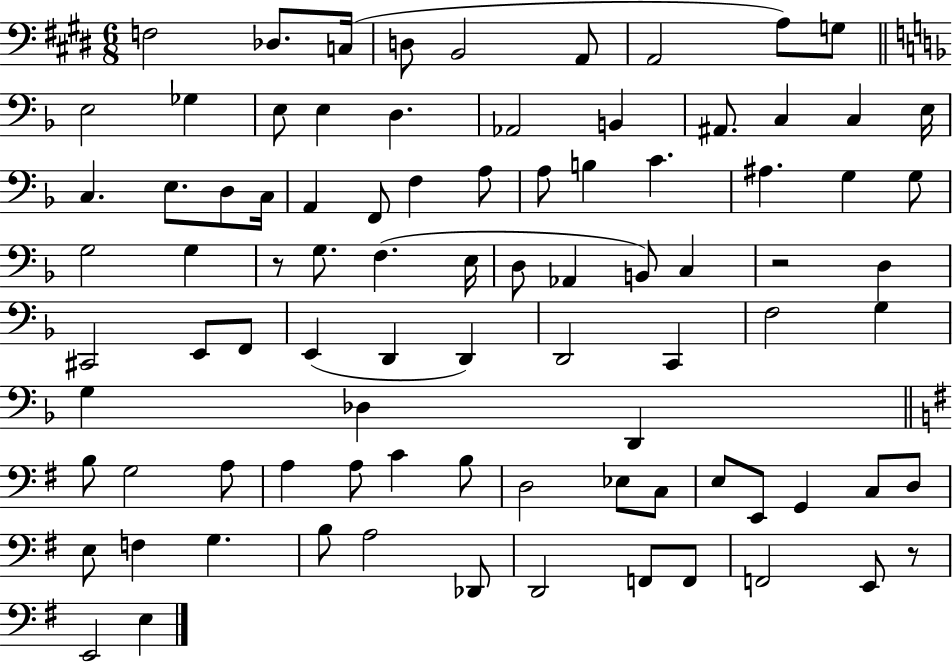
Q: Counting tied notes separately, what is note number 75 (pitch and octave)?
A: G3